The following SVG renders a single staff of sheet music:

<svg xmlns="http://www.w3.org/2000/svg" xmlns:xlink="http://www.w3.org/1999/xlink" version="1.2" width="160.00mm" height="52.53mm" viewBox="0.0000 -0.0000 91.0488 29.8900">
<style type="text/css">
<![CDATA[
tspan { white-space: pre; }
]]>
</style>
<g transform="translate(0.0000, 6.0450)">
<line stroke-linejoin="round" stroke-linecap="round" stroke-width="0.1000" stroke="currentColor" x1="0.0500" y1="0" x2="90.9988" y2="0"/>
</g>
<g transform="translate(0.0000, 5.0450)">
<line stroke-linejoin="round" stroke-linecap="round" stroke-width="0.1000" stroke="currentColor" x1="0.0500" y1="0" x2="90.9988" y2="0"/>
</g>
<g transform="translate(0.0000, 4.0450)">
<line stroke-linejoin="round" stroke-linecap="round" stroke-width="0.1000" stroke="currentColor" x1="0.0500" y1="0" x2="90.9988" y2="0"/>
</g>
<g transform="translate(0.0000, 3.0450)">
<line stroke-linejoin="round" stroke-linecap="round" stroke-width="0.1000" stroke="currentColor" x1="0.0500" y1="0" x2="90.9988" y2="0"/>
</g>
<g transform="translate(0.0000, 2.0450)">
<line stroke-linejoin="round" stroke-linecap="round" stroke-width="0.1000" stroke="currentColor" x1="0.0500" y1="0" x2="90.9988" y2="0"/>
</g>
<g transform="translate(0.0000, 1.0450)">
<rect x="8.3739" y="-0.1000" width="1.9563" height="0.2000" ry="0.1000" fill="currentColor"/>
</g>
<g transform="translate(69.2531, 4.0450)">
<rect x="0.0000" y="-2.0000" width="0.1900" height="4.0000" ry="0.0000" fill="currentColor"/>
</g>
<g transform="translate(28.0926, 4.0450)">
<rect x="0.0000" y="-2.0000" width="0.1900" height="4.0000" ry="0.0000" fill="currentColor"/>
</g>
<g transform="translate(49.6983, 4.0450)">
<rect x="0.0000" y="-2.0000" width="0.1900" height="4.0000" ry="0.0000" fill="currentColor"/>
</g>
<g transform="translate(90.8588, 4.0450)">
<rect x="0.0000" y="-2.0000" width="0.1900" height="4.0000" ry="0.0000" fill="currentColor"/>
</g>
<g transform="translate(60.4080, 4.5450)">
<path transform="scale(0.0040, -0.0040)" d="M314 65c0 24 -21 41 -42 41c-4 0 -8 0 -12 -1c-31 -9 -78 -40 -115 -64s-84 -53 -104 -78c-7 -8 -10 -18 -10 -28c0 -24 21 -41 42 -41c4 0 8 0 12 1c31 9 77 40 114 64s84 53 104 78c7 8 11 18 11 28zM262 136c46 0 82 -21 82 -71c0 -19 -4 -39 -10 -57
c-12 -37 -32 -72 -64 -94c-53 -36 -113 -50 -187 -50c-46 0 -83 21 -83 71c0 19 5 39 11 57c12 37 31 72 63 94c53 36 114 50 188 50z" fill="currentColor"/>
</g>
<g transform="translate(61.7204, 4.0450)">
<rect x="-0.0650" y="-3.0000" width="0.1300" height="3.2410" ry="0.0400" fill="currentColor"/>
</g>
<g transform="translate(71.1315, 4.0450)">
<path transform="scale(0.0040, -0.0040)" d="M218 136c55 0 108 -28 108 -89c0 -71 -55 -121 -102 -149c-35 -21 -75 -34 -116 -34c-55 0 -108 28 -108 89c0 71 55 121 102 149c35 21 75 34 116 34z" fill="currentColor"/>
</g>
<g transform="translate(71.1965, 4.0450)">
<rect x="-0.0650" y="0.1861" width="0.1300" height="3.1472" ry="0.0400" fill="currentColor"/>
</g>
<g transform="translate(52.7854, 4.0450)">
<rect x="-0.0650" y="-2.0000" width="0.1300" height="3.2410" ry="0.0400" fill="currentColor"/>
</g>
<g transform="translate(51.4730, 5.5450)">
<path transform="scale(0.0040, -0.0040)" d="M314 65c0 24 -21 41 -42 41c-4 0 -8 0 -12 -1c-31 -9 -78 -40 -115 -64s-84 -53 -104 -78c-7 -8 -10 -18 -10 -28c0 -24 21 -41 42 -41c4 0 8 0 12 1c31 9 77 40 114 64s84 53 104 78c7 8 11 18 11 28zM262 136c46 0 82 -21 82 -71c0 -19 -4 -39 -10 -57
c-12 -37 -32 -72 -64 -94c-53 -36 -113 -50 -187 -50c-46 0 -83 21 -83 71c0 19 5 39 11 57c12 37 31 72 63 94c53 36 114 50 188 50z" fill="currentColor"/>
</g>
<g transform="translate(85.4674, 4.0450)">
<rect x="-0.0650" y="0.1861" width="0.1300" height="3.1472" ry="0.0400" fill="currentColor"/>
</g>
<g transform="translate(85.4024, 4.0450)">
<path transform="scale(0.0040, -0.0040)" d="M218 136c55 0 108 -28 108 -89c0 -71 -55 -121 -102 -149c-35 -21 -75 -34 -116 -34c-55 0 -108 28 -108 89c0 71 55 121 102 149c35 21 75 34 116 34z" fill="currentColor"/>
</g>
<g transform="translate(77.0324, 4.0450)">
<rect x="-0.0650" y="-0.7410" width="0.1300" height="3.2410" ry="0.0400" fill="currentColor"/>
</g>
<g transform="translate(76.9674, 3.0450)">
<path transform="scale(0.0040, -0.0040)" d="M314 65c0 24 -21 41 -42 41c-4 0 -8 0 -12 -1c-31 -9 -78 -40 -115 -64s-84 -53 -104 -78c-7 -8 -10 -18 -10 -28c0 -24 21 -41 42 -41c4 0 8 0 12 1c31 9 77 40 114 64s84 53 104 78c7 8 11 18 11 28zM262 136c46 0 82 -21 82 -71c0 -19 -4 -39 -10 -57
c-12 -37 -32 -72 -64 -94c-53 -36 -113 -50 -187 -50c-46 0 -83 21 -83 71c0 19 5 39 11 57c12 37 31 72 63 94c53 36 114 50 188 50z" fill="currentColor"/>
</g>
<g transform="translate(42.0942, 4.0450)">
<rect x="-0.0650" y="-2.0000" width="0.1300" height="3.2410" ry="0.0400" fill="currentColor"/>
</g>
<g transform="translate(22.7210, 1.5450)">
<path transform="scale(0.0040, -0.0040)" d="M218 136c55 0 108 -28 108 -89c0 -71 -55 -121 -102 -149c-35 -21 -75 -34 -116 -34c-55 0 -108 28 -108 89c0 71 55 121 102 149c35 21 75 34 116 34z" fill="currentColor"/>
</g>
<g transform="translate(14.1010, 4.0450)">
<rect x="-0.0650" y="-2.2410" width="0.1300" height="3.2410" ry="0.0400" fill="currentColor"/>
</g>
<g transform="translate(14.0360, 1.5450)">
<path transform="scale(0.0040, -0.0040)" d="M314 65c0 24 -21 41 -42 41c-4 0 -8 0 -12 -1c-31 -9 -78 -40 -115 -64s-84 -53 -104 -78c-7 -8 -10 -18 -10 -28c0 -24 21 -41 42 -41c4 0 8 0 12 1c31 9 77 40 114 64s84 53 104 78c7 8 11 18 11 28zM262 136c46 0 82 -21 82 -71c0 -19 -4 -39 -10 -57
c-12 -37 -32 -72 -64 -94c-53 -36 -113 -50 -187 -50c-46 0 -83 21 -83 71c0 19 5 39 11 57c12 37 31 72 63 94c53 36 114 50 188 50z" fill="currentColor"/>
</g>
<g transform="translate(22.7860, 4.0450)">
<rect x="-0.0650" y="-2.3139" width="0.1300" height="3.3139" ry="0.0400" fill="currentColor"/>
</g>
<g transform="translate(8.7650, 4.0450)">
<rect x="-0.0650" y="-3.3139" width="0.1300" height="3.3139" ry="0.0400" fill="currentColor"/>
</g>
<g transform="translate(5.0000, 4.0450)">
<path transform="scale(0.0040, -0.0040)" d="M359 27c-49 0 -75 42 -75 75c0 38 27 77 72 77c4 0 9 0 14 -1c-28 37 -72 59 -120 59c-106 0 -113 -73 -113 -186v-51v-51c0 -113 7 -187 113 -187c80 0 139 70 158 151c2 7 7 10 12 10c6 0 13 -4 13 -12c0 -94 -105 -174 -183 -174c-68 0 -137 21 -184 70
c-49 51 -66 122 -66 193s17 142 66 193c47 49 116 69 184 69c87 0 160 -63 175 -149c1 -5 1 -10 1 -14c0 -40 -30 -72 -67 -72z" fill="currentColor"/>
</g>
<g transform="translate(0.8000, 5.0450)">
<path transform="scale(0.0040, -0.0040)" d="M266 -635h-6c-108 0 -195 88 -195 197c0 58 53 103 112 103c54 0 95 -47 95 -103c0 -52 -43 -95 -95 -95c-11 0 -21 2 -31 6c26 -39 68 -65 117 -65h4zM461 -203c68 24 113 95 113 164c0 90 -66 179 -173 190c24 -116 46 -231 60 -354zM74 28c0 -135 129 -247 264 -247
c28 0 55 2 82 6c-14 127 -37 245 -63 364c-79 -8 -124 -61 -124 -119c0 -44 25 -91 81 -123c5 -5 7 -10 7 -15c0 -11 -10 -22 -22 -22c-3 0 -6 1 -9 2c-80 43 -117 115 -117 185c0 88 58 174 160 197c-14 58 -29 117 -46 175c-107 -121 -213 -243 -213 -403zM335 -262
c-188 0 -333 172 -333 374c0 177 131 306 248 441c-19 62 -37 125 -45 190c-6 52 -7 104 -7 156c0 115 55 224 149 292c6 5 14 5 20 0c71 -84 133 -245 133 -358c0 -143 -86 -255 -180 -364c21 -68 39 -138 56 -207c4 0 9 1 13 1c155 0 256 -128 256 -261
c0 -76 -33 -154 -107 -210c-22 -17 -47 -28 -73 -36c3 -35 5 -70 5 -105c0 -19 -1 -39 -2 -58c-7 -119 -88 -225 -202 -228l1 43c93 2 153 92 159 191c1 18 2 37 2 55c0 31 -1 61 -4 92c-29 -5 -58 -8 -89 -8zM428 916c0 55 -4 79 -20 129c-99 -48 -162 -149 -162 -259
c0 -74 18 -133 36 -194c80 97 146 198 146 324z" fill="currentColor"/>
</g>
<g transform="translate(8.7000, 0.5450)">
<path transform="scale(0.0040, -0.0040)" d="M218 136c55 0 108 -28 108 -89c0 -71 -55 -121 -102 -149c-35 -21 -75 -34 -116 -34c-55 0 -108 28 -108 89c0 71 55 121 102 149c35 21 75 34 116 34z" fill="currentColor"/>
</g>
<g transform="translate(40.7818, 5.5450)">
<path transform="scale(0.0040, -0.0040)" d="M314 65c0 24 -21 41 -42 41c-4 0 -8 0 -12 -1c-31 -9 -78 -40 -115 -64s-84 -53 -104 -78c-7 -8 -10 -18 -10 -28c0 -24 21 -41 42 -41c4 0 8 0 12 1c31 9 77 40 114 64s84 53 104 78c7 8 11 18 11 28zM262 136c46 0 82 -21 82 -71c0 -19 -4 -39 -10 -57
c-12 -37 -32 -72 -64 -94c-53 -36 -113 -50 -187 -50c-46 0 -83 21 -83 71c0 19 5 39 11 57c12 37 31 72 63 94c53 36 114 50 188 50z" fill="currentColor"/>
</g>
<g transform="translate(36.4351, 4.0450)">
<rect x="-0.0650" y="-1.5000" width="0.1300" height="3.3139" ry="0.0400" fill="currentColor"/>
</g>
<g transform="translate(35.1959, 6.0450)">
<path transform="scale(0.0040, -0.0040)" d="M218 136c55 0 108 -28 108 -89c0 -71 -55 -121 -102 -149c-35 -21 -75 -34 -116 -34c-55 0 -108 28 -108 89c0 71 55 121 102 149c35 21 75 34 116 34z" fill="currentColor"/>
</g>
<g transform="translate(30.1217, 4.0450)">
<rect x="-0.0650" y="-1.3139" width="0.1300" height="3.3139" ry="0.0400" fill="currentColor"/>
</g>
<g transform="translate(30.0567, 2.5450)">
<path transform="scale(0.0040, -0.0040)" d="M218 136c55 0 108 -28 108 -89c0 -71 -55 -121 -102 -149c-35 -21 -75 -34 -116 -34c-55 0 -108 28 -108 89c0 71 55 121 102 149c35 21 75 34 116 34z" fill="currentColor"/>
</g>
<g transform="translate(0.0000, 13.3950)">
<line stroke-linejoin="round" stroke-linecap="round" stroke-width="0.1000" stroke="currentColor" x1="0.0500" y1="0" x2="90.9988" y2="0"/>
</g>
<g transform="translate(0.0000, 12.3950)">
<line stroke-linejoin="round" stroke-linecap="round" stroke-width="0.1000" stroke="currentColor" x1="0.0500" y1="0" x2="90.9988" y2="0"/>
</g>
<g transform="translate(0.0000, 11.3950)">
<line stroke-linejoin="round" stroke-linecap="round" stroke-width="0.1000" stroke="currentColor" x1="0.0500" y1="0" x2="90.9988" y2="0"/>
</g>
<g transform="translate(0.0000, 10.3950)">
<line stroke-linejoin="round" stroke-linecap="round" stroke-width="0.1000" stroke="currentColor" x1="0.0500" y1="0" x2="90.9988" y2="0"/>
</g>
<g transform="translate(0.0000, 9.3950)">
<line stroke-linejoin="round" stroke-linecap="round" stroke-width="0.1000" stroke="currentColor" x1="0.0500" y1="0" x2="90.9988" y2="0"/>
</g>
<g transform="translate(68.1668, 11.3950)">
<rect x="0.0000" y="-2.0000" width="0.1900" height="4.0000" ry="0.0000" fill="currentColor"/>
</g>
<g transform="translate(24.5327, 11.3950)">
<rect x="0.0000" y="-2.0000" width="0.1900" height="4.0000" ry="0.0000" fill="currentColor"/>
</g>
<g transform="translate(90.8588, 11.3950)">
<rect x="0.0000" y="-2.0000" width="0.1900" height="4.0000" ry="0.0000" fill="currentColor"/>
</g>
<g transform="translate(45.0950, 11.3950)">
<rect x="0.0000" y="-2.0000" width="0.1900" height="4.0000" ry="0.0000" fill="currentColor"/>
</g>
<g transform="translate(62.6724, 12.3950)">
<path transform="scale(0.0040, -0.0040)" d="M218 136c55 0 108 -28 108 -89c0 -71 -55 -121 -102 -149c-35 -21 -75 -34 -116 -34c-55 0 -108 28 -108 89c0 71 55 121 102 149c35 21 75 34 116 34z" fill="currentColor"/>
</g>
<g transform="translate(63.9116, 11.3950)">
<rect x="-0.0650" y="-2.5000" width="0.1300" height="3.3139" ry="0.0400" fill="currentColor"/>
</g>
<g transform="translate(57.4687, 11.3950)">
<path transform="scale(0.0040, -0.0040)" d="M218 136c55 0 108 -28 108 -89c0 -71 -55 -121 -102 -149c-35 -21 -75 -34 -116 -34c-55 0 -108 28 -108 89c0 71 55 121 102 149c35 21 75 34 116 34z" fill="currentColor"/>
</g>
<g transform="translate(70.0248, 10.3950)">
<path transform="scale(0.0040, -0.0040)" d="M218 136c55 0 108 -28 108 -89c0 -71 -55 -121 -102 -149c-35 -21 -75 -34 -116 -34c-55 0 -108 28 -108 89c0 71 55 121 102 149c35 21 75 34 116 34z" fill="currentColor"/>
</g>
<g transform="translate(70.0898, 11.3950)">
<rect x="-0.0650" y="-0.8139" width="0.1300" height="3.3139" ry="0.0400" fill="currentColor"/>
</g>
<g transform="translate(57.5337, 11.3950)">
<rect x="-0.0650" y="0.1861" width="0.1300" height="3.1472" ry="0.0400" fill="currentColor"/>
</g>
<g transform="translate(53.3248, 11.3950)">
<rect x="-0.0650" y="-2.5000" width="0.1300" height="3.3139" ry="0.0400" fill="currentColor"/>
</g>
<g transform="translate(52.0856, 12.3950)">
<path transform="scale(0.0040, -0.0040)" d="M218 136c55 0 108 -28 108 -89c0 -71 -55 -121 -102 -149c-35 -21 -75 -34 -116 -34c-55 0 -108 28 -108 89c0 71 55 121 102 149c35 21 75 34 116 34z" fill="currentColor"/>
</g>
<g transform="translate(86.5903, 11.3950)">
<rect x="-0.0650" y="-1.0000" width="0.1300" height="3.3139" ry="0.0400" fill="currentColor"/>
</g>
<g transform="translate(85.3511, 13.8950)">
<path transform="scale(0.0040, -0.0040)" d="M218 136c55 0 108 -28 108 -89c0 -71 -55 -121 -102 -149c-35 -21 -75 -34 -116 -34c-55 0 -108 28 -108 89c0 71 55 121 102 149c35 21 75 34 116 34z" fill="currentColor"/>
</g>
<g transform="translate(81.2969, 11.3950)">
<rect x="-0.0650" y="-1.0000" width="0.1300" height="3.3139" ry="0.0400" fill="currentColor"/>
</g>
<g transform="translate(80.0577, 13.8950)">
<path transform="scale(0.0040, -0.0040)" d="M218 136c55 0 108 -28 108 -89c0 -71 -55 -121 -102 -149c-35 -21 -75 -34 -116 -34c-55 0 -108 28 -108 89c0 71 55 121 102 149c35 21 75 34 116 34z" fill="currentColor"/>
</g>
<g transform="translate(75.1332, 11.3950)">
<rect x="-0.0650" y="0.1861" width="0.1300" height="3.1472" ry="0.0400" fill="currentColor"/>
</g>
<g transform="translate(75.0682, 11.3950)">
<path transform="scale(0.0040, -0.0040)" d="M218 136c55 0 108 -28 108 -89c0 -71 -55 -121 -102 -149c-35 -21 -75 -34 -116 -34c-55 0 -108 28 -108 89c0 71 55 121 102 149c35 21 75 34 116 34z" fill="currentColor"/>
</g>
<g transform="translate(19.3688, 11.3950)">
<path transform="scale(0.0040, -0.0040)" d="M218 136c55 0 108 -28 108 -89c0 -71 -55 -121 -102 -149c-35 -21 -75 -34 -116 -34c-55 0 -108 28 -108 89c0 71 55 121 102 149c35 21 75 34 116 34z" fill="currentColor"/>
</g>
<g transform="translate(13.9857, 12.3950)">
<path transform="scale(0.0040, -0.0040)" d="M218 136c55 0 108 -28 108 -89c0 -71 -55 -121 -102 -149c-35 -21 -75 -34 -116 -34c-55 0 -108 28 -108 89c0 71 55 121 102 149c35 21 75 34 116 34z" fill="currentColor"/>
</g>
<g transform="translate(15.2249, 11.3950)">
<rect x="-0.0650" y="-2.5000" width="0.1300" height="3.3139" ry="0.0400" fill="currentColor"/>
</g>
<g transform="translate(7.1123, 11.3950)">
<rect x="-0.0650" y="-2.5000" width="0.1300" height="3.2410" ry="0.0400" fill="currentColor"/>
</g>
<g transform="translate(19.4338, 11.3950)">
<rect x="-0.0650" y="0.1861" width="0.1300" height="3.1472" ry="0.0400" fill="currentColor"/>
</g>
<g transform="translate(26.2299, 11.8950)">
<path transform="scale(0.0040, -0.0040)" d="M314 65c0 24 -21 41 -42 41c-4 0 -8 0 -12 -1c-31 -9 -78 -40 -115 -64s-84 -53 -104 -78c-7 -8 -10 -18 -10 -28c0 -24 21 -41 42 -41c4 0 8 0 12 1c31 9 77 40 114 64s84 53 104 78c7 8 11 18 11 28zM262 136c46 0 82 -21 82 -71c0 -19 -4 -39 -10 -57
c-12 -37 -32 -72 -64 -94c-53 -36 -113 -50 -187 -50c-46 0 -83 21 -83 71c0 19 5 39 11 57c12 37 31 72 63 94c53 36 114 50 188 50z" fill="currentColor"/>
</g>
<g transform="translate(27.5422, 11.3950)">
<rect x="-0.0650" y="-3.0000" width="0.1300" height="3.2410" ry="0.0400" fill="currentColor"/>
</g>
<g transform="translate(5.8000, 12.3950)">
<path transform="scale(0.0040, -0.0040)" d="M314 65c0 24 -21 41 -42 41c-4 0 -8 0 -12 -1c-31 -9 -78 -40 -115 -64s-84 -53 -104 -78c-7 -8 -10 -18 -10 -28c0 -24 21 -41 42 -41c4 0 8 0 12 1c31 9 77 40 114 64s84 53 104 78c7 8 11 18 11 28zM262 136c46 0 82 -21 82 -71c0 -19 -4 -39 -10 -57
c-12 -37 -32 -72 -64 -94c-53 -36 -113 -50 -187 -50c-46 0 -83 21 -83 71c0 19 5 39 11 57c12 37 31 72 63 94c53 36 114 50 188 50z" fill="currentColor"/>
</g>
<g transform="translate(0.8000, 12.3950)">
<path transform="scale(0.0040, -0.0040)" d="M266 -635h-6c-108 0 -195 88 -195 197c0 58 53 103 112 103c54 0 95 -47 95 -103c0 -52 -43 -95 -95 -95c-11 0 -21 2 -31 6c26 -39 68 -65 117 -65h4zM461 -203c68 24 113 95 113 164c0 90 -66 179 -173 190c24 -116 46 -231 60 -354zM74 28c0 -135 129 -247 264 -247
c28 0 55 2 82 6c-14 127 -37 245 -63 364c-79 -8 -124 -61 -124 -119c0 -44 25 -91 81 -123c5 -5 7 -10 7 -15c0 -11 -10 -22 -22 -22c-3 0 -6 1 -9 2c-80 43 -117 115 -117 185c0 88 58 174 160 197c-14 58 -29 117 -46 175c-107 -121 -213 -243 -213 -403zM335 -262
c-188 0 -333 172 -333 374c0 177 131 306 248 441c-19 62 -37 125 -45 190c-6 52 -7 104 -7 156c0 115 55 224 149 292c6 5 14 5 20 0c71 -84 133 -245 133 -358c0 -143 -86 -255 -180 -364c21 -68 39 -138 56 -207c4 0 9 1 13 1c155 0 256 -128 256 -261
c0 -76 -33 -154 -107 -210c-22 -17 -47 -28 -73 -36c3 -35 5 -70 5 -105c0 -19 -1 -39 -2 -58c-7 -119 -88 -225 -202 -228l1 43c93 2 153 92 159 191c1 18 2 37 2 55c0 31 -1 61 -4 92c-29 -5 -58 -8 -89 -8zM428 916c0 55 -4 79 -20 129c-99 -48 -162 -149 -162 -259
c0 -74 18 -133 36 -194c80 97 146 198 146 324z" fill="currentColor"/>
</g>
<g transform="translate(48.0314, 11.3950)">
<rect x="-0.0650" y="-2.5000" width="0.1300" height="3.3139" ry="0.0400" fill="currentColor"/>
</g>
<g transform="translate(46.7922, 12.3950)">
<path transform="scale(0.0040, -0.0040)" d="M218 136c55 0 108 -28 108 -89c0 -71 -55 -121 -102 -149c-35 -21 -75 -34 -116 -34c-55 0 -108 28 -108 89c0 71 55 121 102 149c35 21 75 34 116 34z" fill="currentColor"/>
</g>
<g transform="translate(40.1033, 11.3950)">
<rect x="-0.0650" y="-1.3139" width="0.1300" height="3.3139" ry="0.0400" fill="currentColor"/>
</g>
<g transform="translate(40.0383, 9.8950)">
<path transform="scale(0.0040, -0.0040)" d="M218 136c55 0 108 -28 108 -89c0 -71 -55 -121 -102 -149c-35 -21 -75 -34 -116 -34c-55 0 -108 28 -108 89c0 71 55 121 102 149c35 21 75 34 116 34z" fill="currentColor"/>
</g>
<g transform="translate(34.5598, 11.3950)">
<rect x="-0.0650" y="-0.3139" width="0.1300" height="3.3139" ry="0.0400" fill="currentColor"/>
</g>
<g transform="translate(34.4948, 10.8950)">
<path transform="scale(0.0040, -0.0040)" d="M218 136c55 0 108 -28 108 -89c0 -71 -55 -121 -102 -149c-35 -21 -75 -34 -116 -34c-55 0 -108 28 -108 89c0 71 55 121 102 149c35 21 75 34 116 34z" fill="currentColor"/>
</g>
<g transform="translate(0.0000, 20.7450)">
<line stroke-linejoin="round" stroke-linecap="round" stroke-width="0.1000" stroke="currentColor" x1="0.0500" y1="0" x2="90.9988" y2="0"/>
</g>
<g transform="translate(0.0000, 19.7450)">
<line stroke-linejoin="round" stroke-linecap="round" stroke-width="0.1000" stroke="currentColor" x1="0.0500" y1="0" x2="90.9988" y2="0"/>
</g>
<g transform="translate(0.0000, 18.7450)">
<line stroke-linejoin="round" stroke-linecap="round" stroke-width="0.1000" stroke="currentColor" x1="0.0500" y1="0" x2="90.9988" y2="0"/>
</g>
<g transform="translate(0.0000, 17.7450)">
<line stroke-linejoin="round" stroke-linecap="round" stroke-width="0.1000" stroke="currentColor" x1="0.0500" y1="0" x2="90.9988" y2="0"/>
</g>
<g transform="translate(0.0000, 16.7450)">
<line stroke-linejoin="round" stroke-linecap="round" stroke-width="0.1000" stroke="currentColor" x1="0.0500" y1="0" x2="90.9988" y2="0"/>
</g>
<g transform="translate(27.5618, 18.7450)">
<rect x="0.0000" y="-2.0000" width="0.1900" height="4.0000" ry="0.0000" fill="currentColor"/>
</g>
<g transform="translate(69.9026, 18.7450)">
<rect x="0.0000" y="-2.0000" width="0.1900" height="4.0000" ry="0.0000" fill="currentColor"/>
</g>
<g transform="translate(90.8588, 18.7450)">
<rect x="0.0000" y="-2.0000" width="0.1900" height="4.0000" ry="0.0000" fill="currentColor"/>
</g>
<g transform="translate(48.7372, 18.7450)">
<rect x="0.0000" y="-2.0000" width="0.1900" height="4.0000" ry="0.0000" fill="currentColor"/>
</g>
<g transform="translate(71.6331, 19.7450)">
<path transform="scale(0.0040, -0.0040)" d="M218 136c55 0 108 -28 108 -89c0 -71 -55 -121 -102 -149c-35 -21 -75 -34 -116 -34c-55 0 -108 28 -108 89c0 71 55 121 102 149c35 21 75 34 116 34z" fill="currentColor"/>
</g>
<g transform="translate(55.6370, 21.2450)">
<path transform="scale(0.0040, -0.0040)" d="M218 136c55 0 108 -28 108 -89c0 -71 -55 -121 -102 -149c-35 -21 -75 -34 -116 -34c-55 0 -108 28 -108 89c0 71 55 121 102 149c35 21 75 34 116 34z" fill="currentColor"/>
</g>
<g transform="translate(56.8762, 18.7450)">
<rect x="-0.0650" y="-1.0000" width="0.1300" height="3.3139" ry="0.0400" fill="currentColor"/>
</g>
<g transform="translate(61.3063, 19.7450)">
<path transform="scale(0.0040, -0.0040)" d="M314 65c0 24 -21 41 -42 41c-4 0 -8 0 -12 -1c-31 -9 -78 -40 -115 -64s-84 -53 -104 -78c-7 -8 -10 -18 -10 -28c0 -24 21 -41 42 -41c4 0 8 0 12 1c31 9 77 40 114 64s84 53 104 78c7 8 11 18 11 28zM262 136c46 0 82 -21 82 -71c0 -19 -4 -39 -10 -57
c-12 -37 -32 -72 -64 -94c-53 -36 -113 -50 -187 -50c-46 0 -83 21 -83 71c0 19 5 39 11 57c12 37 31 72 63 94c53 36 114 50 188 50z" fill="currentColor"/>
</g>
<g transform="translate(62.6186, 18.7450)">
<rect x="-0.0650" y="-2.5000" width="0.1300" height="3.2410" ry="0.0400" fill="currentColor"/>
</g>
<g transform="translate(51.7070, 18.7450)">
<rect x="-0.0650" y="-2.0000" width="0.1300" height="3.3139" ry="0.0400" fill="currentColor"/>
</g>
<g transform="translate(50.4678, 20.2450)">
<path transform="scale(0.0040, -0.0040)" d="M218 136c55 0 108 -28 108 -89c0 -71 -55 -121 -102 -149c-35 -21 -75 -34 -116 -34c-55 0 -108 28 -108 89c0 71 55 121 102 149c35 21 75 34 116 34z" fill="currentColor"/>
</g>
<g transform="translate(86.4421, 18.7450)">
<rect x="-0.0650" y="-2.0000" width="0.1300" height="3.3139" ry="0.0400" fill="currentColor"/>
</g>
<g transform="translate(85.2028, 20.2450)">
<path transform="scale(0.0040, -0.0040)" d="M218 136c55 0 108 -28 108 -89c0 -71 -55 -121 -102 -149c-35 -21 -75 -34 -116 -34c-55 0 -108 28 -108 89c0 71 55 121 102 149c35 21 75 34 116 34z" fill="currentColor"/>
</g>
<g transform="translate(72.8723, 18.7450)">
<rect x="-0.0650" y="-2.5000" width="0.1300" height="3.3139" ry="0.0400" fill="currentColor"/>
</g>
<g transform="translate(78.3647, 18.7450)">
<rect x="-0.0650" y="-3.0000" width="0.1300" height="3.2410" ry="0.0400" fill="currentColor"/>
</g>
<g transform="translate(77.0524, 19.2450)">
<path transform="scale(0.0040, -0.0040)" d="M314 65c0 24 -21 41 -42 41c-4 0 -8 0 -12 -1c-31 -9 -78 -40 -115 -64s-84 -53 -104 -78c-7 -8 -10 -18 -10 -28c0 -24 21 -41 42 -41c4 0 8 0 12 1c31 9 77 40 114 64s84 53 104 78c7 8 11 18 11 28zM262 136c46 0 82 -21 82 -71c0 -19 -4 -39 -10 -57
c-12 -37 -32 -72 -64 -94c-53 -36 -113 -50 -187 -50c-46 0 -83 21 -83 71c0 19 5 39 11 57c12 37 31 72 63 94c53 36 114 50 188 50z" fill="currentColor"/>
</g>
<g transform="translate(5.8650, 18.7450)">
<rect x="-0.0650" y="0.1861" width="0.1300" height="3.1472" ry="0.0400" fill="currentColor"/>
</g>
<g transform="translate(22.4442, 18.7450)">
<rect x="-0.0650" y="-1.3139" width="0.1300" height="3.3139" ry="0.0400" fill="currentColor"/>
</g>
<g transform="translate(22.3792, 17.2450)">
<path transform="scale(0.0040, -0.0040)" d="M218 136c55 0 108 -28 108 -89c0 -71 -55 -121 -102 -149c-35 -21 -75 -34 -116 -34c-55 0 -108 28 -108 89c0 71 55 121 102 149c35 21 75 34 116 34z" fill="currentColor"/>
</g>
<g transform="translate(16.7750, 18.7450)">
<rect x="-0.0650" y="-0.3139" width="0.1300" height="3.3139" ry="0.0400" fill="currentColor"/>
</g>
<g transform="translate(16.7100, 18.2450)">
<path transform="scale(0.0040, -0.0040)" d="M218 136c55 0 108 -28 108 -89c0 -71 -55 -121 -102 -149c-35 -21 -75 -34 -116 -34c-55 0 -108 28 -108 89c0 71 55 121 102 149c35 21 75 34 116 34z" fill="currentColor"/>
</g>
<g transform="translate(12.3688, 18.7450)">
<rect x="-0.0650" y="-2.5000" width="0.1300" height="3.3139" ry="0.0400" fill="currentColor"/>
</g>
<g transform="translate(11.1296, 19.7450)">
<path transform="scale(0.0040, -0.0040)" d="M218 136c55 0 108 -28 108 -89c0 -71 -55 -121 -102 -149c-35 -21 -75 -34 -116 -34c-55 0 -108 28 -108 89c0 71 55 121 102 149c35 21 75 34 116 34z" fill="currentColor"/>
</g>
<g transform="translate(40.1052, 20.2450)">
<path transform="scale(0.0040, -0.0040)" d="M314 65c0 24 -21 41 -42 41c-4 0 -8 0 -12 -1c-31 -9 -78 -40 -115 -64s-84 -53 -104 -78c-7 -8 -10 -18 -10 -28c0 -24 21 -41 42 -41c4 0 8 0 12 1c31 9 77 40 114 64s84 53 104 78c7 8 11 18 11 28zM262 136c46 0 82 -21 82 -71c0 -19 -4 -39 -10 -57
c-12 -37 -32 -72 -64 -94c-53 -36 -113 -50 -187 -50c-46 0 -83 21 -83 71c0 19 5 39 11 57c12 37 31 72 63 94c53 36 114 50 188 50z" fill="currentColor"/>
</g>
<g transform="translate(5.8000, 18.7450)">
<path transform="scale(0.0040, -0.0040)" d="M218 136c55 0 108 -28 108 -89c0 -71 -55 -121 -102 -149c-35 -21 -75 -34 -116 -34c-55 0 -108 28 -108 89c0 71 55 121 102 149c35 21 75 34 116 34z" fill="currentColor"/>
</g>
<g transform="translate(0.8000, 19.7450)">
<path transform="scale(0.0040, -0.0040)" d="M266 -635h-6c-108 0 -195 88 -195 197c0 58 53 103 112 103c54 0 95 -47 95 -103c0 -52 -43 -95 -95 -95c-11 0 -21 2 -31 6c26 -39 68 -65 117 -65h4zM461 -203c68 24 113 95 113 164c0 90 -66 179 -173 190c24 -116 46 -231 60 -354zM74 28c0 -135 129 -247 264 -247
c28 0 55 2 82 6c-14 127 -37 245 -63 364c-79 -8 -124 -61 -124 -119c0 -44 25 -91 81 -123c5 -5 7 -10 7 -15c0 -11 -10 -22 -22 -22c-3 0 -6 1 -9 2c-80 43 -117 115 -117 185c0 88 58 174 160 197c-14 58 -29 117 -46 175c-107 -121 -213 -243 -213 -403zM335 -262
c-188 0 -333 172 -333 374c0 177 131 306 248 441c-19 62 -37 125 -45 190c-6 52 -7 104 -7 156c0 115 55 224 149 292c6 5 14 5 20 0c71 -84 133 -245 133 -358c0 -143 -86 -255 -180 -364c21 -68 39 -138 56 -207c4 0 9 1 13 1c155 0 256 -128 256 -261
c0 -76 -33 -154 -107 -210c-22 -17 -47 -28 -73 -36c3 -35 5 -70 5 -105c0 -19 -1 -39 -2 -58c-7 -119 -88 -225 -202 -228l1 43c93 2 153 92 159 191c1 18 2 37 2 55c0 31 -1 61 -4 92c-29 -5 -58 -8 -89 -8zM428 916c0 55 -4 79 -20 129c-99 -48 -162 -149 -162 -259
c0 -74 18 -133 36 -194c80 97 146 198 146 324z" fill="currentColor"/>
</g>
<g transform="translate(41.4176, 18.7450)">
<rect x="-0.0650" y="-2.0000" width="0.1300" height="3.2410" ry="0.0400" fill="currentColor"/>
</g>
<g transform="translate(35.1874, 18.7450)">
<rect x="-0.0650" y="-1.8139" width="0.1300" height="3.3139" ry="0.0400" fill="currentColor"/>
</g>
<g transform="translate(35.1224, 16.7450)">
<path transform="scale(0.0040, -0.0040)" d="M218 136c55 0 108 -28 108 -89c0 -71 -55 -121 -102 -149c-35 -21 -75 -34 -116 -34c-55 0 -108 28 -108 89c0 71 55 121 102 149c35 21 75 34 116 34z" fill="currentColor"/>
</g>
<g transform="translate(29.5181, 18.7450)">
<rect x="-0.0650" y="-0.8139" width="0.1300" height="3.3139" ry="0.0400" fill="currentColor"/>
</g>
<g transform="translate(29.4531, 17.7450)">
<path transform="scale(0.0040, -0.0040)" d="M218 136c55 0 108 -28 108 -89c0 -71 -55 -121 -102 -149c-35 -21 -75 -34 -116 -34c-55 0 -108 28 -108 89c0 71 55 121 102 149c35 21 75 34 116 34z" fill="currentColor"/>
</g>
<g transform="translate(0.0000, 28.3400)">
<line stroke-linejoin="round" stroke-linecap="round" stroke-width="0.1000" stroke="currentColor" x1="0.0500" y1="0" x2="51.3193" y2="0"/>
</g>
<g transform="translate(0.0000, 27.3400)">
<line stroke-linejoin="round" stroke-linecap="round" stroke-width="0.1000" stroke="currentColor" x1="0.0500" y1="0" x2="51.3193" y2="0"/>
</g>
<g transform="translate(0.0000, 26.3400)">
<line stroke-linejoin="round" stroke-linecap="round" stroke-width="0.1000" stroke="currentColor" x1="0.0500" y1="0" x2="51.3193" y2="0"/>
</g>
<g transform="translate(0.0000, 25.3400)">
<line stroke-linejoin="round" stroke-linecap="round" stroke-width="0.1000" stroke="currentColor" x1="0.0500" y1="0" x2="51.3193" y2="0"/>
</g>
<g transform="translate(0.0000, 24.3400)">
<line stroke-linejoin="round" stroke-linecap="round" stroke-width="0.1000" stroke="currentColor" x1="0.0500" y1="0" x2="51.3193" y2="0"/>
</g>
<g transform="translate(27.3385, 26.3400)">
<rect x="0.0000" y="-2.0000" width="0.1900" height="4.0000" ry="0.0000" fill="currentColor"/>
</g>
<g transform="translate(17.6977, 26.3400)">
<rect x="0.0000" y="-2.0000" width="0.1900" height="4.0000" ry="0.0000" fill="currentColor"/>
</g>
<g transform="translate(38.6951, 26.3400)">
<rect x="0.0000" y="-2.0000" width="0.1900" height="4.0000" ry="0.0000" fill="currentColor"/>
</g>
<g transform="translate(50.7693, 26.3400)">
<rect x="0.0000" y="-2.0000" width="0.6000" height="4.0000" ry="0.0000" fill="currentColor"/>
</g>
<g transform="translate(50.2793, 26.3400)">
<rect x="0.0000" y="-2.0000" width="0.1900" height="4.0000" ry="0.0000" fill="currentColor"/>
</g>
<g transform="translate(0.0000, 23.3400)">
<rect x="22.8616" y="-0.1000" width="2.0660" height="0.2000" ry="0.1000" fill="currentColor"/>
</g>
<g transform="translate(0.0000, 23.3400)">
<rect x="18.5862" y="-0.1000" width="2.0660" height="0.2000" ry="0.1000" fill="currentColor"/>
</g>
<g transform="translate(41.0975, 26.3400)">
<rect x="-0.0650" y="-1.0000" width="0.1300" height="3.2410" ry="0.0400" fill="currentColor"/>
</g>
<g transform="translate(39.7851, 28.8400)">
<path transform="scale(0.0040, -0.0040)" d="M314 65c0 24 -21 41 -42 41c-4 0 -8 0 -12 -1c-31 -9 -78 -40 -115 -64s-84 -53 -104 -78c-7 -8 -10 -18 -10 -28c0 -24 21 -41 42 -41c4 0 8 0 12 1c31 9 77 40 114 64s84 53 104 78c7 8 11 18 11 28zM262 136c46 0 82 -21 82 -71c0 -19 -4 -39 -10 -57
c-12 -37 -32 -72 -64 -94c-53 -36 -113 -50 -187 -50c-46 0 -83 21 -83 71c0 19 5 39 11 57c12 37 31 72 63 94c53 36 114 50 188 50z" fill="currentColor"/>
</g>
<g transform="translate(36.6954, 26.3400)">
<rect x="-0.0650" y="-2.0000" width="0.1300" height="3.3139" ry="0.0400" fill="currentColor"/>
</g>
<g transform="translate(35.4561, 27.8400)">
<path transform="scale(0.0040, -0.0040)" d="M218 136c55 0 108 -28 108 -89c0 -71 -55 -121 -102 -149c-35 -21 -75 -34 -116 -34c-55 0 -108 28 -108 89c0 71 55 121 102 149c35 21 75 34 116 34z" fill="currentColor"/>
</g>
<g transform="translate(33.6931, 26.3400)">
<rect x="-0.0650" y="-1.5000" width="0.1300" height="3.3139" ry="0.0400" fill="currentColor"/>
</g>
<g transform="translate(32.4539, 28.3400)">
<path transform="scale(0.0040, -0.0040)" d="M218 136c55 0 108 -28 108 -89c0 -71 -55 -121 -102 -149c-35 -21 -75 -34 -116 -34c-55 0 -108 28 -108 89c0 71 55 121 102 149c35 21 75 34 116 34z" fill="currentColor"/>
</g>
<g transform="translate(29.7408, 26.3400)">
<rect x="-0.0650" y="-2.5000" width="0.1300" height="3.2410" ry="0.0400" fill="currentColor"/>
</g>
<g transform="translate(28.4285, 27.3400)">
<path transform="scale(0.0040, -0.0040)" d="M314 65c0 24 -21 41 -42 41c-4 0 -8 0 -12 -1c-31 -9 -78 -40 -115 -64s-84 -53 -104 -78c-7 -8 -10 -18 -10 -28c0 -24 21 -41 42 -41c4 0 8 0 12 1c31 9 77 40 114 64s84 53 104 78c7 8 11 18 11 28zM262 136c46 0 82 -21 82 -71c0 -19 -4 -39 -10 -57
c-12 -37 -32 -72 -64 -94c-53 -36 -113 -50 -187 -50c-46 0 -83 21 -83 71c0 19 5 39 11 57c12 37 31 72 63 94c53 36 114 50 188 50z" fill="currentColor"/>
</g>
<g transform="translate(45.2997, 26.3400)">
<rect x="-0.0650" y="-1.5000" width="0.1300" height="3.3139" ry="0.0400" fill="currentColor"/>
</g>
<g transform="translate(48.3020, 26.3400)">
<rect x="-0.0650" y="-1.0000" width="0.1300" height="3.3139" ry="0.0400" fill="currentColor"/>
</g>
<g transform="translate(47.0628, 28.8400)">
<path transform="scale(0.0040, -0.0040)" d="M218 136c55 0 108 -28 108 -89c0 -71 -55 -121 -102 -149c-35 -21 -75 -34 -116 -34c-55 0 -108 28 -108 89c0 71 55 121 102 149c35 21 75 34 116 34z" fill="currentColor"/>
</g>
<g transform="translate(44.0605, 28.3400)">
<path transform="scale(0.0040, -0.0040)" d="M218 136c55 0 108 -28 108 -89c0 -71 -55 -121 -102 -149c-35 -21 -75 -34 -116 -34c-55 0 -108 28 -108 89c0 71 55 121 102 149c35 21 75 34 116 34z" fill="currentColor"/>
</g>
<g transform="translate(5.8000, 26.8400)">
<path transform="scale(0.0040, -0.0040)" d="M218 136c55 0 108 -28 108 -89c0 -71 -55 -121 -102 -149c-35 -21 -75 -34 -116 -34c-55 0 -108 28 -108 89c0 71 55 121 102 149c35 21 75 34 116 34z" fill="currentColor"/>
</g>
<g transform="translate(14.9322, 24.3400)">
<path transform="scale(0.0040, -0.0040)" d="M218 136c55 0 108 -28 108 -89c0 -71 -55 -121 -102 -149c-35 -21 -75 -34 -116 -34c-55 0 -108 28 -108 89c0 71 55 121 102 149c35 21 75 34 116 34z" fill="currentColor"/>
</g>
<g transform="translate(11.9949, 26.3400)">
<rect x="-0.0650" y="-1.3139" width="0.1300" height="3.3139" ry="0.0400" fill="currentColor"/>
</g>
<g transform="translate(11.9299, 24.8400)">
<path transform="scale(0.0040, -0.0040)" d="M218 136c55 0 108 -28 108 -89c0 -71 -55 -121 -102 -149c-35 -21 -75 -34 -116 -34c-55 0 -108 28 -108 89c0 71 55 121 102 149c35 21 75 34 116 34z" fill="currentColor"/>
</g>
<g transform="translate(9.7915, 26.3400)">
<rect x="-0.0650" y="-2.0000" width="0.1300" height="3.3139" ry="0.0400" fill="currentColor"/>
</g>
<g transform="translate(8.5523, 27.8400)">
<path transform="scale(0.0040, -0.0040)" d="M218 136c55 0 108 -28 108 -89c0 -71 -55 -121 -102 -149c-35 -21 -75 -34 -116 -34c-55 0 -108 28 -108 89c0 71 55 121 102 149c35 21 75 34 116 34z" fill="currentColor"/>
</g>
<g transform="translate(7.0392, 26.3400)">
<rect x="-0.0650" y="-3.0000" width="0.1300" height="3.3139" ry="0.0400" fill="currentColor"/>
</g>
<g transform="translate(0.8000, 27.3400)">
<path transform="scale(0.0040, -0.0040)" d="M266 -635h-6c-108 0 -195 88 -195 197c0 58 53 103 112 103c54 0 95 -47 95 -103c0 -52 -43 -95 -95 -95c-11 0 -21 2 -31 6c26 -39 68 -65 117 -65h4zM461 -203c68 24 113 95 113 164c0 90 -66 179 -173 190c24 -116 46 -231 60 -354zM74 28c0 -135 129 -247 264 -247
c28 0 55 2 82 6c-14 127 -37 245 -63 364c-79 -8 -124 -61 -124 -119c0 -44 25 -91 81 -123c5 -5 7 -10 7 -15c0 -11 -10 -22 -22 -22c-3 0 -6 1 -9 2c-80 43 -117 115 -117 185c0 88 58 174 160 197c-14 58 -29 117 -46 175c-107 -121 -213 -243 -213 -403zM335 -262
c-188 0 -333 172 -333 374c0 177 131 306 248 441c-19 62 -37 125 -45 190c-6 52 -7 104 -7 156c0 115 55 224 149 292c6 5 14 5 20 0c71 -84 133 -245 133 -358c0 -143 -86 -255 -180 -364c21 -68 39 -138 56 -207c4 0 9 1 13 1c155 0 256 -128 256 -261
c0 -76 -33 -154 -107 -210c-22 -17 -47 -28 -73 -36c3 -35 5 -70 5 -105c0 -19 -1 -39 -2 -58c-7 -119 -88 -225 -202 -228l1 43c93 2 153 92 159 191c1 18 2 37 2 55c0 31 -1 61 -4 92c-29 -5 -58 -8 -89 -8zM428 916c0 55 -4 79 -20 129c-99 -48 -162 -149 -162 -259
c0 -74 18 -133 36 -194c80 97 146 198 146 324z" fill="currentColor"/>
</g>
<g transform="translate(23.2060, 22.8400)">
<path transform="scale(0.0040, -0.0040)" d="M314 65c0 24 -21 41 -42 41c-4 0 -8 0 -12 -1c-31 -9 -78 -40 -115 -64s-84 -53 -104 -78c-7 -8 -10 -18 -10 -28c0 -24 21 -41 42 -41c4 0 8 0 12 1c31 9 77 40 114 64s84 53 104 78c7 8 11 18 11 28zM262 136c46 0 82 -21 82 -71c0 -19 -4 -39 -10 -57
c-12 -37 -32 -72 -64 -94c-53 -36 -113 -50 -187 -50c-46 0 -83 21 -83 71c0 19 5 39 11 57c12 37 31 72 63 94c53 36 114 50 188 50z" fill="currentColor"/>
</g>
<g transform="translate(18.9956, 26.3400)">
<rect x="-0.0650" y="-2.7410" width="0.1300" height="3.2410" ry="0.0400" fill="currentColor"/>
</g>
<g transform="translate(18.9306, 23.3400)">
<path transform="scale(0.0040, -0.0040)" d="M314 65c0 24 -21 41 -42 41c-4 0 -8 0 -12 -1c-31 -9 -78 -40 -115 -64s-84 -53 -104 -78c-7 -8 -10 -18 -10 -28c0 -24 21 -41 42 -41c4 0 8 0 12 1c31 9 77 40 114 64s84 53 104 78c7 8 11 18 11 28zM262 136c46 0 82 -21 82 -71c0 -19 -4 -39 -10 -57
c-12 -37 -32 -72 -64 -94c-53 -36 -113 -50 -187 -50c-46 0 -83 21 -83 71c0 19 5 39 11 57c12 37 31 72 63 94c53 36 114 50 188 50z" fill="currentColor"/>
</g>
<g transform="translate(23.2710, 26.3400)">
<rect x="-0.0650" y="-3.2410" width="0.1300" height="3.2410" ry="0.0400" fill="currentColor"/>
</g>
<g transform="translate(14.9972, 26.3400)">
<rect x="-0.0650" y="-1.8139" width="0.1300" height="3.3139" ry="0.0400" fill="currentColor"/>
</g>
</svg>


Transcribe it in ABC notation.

X:1
T:
M:C
L:1/8
K:C
b2 g4 g2 | e2 E2 F4 | F4 A4 | B2 d4 B2 |
G4 G2 B2 | A4 c2 e2 | G2 G2 B2 G2 | d2 B2 D2 D2 |
B2 G2 c2 e2 | d2 f2 F4 | F2 D2 G4 | G2 A4 F2 |
A2 F2 e2 f2 | a4 b4 | G4 E2 F2 | D4 E2 D2 |]